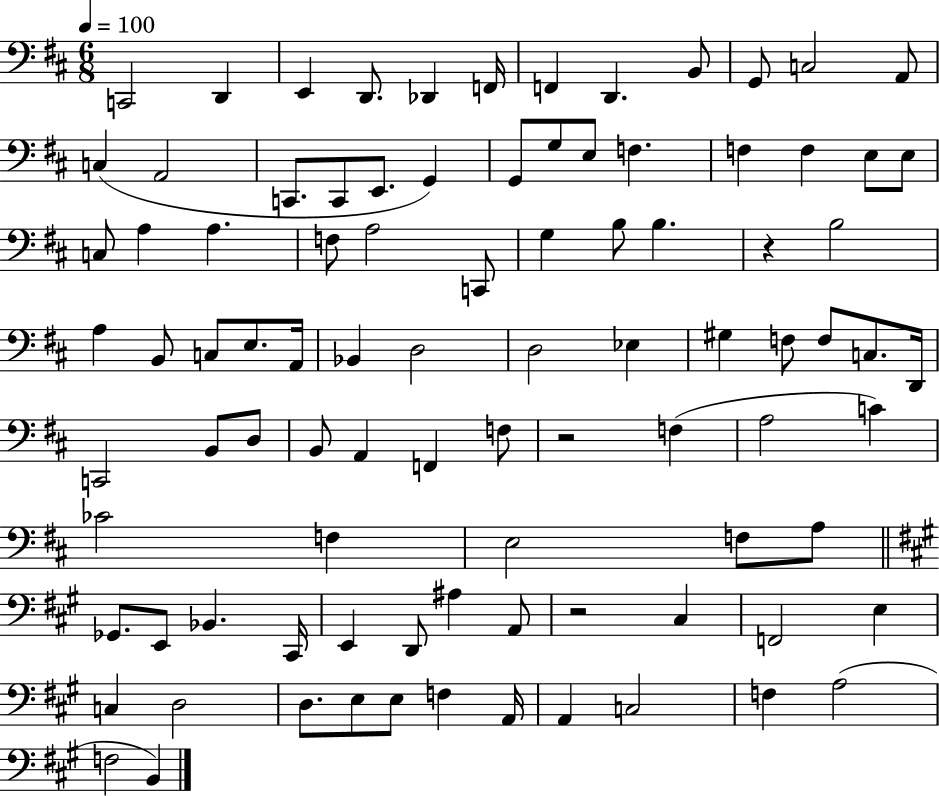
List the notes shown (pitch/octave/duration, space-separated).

C2/h D2/q E2/q D2/e. Db2/q F2/s F2/q D2/q. B2/e G2/e C3/h A2/e C3/q A2/h C2/e. C2/e E2/e. G2/q G2/e G3/e E3/e F3/q. F3/q F3/q E3/e E3/e C3/e A3/q A3/q. F3/e A3/h C2/e G3/q B3/e B3/q. R/q B3/h A3/q B2/e C3/e E3/e. A2/s Bb2/q D3/h D3/h Eb3/q G#3/q F3/e F3/e C3/e. D2/s C2/h B2/e D3/e B2/e A2/q F2/q F3/e R/h F3/q A3/h C4/q Cb4/h F3/q E3/h F3/e A3/e Gb2/e. E2/e Bb2/q. C#2/s E2/q D2/e A#3/q A2/e R/h C#3/q F2/h E3/q C3/q D3/h D3/e. E3/e E3/e F3/q A2/s A2/q C3/h F3/q A3/h F3/h B2/q